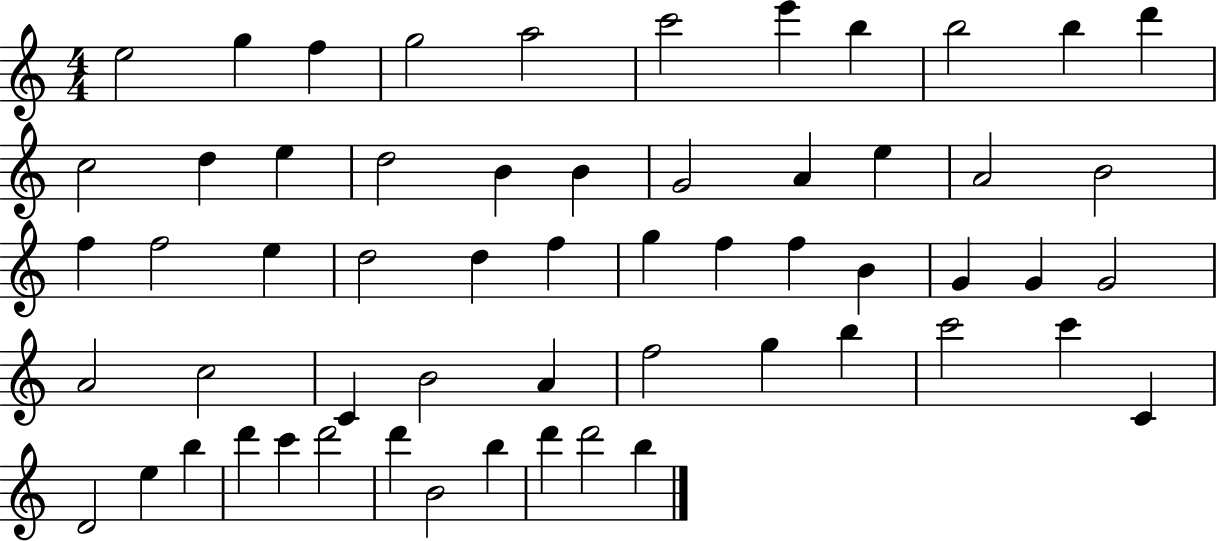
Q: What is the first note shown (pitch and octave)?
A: E5